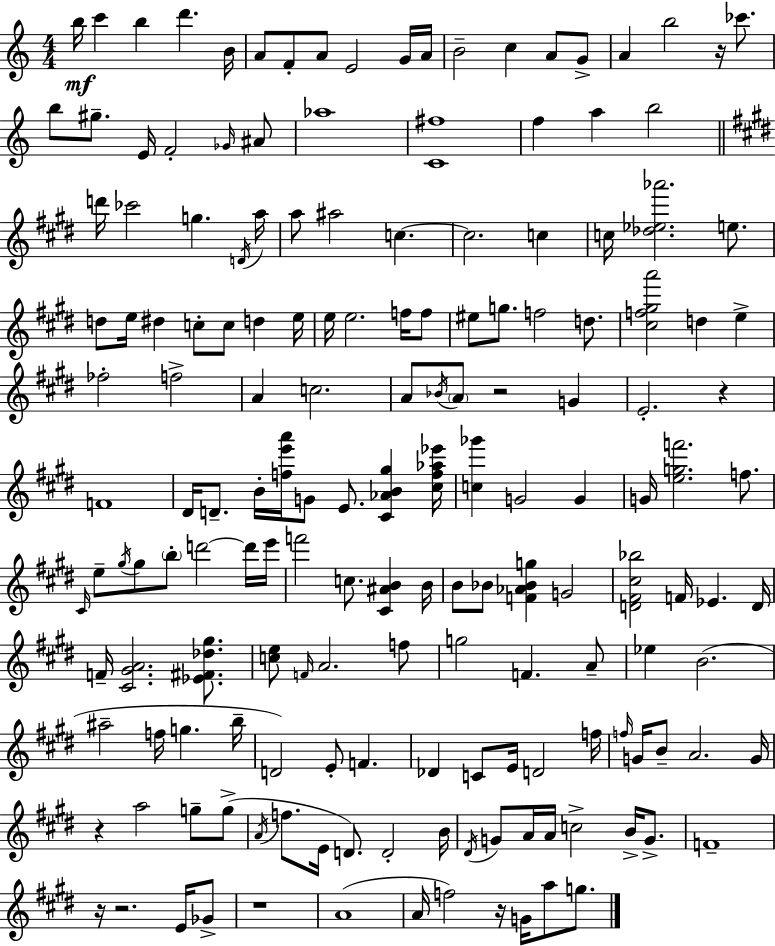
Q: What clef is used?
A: treble